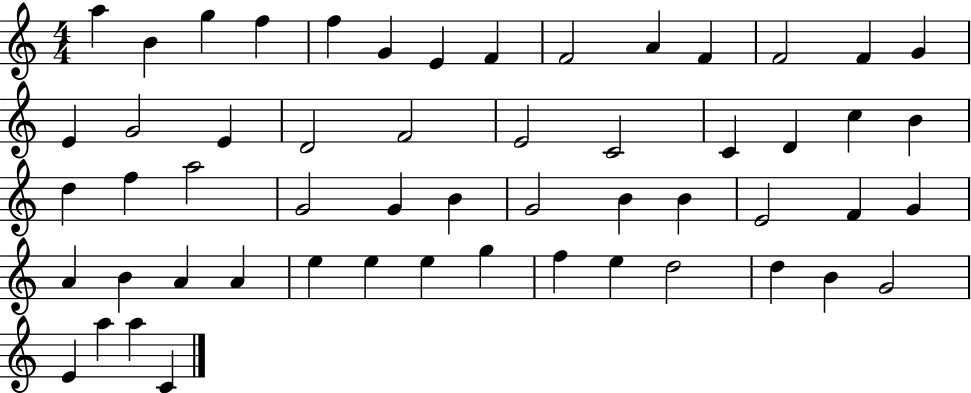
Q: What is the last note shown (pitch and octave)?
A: C4